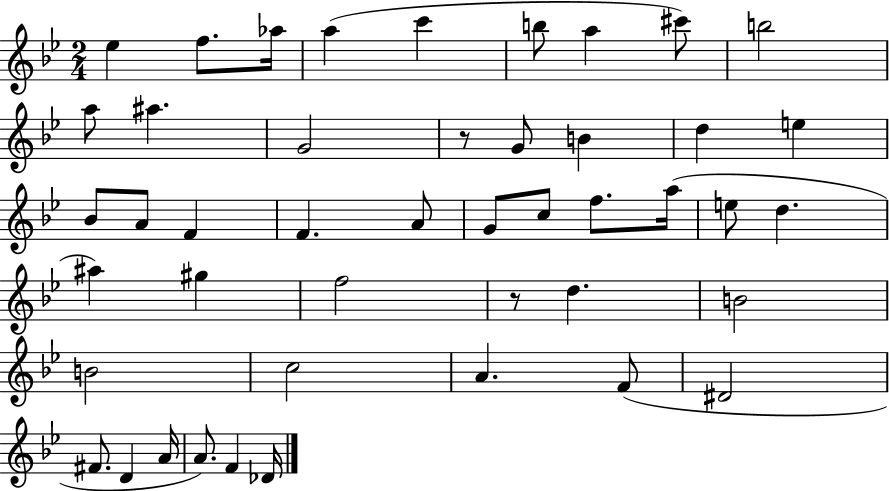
Eb5/q F5/e. Ab5/s A5/q C6/q B5/e A5/q C#6/e B5/h A5/e A#5/q. G4/h R/e G4/e B4/q D5/q E5/q Bb4/e A4/e F4/q F4/q. A4/e G4/e C5/e F5/e. A5/s E5/e D5/q. A#5/q G#5/q F5/h R/e D5/q. B4/h B4/h C5/h A4/q. F4/e D#4/h F#4/e. D4/q A4/s A4/e. F4/q Db4/s